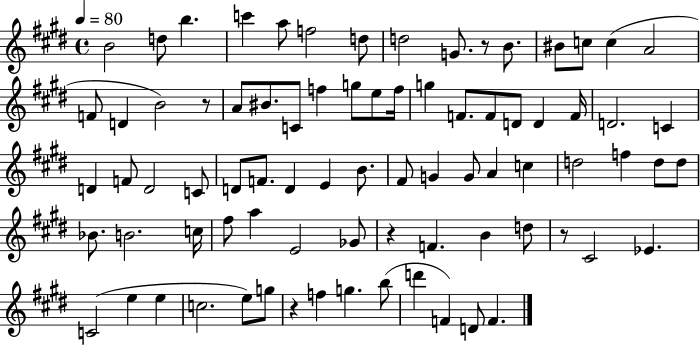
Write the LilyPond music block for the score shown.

{
  \clef treble
  \time 4/4
  \defaultTimeSignature
  \key e \major
  \tempo 4 = 80
  b'2 d''8 b''4. | c'''4 a''8 f''2 d''8 | d''2 g'8. r8 b'8. | bis'8 c''8 c''4( a'2 | \break f'8 d'4 b'2) r8 | a'8 bis'8. c'8 f''4 g''8 e''8 f''16 | g''4 f'8. f'8 d'8 d'4 f'16 | d'2. c'4 | \break d'4 f'8 d'2 c'8 | d'8 f'8. d'4 e'4 b'8. | fis'8 g'4 g'8 a'4 c''4 | d''2 f''4 d''8 d''8 | \break bes'8. b'2. c''16 | fis''8 a''4 e'2 ges'8 | r4 f'4. b'4 d''8 | r8 cis'2 ees'4. | \break c'2( e''4 e''4 | c''2. e''8) g''8 | r4 f''4 g''4. b''8( | d'''4 f'4) d'8 f'4. | \break \bar "|."
}